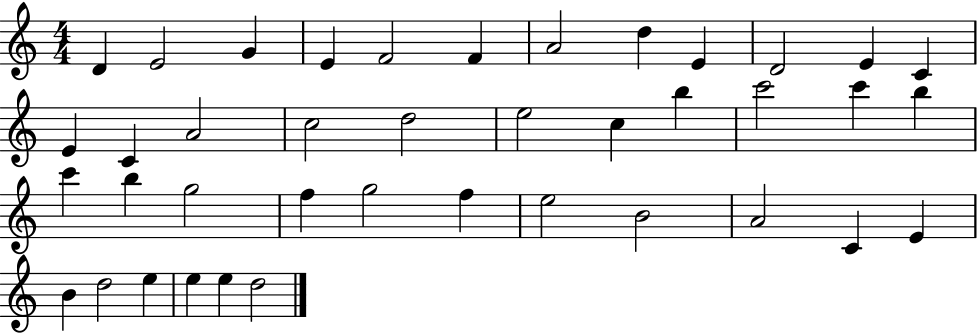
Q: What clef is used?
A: treble